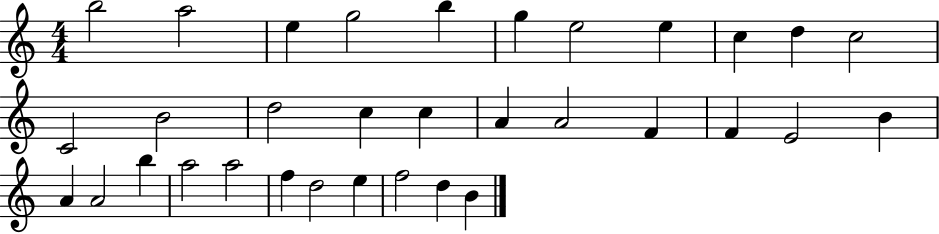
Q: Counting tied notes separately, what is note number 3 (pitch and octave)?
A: E5